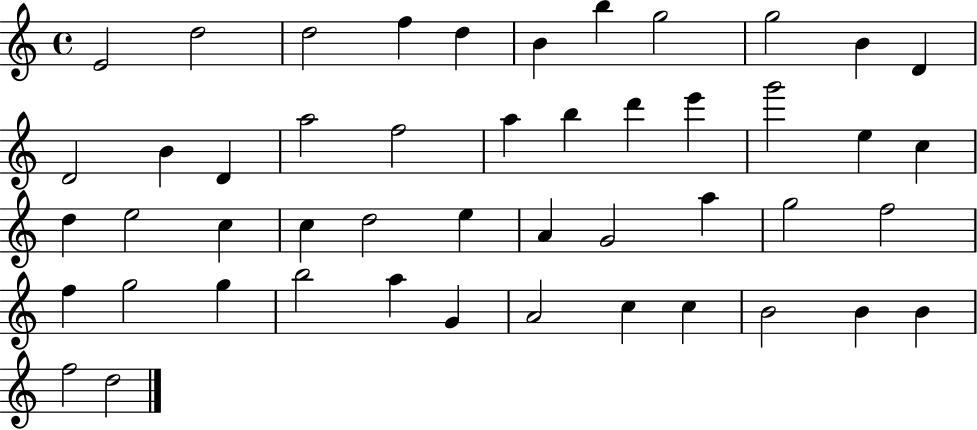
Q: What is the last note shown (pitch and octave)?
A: D5